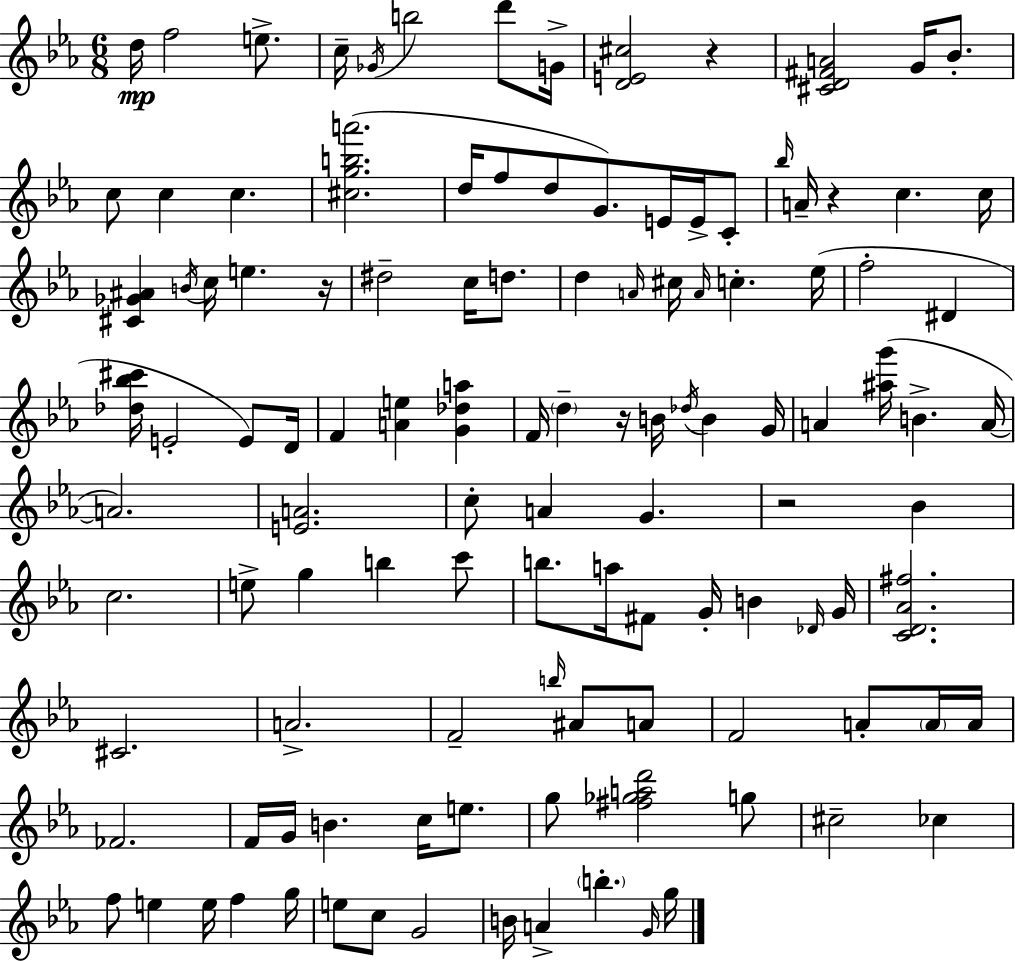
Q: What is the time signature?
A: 6/8